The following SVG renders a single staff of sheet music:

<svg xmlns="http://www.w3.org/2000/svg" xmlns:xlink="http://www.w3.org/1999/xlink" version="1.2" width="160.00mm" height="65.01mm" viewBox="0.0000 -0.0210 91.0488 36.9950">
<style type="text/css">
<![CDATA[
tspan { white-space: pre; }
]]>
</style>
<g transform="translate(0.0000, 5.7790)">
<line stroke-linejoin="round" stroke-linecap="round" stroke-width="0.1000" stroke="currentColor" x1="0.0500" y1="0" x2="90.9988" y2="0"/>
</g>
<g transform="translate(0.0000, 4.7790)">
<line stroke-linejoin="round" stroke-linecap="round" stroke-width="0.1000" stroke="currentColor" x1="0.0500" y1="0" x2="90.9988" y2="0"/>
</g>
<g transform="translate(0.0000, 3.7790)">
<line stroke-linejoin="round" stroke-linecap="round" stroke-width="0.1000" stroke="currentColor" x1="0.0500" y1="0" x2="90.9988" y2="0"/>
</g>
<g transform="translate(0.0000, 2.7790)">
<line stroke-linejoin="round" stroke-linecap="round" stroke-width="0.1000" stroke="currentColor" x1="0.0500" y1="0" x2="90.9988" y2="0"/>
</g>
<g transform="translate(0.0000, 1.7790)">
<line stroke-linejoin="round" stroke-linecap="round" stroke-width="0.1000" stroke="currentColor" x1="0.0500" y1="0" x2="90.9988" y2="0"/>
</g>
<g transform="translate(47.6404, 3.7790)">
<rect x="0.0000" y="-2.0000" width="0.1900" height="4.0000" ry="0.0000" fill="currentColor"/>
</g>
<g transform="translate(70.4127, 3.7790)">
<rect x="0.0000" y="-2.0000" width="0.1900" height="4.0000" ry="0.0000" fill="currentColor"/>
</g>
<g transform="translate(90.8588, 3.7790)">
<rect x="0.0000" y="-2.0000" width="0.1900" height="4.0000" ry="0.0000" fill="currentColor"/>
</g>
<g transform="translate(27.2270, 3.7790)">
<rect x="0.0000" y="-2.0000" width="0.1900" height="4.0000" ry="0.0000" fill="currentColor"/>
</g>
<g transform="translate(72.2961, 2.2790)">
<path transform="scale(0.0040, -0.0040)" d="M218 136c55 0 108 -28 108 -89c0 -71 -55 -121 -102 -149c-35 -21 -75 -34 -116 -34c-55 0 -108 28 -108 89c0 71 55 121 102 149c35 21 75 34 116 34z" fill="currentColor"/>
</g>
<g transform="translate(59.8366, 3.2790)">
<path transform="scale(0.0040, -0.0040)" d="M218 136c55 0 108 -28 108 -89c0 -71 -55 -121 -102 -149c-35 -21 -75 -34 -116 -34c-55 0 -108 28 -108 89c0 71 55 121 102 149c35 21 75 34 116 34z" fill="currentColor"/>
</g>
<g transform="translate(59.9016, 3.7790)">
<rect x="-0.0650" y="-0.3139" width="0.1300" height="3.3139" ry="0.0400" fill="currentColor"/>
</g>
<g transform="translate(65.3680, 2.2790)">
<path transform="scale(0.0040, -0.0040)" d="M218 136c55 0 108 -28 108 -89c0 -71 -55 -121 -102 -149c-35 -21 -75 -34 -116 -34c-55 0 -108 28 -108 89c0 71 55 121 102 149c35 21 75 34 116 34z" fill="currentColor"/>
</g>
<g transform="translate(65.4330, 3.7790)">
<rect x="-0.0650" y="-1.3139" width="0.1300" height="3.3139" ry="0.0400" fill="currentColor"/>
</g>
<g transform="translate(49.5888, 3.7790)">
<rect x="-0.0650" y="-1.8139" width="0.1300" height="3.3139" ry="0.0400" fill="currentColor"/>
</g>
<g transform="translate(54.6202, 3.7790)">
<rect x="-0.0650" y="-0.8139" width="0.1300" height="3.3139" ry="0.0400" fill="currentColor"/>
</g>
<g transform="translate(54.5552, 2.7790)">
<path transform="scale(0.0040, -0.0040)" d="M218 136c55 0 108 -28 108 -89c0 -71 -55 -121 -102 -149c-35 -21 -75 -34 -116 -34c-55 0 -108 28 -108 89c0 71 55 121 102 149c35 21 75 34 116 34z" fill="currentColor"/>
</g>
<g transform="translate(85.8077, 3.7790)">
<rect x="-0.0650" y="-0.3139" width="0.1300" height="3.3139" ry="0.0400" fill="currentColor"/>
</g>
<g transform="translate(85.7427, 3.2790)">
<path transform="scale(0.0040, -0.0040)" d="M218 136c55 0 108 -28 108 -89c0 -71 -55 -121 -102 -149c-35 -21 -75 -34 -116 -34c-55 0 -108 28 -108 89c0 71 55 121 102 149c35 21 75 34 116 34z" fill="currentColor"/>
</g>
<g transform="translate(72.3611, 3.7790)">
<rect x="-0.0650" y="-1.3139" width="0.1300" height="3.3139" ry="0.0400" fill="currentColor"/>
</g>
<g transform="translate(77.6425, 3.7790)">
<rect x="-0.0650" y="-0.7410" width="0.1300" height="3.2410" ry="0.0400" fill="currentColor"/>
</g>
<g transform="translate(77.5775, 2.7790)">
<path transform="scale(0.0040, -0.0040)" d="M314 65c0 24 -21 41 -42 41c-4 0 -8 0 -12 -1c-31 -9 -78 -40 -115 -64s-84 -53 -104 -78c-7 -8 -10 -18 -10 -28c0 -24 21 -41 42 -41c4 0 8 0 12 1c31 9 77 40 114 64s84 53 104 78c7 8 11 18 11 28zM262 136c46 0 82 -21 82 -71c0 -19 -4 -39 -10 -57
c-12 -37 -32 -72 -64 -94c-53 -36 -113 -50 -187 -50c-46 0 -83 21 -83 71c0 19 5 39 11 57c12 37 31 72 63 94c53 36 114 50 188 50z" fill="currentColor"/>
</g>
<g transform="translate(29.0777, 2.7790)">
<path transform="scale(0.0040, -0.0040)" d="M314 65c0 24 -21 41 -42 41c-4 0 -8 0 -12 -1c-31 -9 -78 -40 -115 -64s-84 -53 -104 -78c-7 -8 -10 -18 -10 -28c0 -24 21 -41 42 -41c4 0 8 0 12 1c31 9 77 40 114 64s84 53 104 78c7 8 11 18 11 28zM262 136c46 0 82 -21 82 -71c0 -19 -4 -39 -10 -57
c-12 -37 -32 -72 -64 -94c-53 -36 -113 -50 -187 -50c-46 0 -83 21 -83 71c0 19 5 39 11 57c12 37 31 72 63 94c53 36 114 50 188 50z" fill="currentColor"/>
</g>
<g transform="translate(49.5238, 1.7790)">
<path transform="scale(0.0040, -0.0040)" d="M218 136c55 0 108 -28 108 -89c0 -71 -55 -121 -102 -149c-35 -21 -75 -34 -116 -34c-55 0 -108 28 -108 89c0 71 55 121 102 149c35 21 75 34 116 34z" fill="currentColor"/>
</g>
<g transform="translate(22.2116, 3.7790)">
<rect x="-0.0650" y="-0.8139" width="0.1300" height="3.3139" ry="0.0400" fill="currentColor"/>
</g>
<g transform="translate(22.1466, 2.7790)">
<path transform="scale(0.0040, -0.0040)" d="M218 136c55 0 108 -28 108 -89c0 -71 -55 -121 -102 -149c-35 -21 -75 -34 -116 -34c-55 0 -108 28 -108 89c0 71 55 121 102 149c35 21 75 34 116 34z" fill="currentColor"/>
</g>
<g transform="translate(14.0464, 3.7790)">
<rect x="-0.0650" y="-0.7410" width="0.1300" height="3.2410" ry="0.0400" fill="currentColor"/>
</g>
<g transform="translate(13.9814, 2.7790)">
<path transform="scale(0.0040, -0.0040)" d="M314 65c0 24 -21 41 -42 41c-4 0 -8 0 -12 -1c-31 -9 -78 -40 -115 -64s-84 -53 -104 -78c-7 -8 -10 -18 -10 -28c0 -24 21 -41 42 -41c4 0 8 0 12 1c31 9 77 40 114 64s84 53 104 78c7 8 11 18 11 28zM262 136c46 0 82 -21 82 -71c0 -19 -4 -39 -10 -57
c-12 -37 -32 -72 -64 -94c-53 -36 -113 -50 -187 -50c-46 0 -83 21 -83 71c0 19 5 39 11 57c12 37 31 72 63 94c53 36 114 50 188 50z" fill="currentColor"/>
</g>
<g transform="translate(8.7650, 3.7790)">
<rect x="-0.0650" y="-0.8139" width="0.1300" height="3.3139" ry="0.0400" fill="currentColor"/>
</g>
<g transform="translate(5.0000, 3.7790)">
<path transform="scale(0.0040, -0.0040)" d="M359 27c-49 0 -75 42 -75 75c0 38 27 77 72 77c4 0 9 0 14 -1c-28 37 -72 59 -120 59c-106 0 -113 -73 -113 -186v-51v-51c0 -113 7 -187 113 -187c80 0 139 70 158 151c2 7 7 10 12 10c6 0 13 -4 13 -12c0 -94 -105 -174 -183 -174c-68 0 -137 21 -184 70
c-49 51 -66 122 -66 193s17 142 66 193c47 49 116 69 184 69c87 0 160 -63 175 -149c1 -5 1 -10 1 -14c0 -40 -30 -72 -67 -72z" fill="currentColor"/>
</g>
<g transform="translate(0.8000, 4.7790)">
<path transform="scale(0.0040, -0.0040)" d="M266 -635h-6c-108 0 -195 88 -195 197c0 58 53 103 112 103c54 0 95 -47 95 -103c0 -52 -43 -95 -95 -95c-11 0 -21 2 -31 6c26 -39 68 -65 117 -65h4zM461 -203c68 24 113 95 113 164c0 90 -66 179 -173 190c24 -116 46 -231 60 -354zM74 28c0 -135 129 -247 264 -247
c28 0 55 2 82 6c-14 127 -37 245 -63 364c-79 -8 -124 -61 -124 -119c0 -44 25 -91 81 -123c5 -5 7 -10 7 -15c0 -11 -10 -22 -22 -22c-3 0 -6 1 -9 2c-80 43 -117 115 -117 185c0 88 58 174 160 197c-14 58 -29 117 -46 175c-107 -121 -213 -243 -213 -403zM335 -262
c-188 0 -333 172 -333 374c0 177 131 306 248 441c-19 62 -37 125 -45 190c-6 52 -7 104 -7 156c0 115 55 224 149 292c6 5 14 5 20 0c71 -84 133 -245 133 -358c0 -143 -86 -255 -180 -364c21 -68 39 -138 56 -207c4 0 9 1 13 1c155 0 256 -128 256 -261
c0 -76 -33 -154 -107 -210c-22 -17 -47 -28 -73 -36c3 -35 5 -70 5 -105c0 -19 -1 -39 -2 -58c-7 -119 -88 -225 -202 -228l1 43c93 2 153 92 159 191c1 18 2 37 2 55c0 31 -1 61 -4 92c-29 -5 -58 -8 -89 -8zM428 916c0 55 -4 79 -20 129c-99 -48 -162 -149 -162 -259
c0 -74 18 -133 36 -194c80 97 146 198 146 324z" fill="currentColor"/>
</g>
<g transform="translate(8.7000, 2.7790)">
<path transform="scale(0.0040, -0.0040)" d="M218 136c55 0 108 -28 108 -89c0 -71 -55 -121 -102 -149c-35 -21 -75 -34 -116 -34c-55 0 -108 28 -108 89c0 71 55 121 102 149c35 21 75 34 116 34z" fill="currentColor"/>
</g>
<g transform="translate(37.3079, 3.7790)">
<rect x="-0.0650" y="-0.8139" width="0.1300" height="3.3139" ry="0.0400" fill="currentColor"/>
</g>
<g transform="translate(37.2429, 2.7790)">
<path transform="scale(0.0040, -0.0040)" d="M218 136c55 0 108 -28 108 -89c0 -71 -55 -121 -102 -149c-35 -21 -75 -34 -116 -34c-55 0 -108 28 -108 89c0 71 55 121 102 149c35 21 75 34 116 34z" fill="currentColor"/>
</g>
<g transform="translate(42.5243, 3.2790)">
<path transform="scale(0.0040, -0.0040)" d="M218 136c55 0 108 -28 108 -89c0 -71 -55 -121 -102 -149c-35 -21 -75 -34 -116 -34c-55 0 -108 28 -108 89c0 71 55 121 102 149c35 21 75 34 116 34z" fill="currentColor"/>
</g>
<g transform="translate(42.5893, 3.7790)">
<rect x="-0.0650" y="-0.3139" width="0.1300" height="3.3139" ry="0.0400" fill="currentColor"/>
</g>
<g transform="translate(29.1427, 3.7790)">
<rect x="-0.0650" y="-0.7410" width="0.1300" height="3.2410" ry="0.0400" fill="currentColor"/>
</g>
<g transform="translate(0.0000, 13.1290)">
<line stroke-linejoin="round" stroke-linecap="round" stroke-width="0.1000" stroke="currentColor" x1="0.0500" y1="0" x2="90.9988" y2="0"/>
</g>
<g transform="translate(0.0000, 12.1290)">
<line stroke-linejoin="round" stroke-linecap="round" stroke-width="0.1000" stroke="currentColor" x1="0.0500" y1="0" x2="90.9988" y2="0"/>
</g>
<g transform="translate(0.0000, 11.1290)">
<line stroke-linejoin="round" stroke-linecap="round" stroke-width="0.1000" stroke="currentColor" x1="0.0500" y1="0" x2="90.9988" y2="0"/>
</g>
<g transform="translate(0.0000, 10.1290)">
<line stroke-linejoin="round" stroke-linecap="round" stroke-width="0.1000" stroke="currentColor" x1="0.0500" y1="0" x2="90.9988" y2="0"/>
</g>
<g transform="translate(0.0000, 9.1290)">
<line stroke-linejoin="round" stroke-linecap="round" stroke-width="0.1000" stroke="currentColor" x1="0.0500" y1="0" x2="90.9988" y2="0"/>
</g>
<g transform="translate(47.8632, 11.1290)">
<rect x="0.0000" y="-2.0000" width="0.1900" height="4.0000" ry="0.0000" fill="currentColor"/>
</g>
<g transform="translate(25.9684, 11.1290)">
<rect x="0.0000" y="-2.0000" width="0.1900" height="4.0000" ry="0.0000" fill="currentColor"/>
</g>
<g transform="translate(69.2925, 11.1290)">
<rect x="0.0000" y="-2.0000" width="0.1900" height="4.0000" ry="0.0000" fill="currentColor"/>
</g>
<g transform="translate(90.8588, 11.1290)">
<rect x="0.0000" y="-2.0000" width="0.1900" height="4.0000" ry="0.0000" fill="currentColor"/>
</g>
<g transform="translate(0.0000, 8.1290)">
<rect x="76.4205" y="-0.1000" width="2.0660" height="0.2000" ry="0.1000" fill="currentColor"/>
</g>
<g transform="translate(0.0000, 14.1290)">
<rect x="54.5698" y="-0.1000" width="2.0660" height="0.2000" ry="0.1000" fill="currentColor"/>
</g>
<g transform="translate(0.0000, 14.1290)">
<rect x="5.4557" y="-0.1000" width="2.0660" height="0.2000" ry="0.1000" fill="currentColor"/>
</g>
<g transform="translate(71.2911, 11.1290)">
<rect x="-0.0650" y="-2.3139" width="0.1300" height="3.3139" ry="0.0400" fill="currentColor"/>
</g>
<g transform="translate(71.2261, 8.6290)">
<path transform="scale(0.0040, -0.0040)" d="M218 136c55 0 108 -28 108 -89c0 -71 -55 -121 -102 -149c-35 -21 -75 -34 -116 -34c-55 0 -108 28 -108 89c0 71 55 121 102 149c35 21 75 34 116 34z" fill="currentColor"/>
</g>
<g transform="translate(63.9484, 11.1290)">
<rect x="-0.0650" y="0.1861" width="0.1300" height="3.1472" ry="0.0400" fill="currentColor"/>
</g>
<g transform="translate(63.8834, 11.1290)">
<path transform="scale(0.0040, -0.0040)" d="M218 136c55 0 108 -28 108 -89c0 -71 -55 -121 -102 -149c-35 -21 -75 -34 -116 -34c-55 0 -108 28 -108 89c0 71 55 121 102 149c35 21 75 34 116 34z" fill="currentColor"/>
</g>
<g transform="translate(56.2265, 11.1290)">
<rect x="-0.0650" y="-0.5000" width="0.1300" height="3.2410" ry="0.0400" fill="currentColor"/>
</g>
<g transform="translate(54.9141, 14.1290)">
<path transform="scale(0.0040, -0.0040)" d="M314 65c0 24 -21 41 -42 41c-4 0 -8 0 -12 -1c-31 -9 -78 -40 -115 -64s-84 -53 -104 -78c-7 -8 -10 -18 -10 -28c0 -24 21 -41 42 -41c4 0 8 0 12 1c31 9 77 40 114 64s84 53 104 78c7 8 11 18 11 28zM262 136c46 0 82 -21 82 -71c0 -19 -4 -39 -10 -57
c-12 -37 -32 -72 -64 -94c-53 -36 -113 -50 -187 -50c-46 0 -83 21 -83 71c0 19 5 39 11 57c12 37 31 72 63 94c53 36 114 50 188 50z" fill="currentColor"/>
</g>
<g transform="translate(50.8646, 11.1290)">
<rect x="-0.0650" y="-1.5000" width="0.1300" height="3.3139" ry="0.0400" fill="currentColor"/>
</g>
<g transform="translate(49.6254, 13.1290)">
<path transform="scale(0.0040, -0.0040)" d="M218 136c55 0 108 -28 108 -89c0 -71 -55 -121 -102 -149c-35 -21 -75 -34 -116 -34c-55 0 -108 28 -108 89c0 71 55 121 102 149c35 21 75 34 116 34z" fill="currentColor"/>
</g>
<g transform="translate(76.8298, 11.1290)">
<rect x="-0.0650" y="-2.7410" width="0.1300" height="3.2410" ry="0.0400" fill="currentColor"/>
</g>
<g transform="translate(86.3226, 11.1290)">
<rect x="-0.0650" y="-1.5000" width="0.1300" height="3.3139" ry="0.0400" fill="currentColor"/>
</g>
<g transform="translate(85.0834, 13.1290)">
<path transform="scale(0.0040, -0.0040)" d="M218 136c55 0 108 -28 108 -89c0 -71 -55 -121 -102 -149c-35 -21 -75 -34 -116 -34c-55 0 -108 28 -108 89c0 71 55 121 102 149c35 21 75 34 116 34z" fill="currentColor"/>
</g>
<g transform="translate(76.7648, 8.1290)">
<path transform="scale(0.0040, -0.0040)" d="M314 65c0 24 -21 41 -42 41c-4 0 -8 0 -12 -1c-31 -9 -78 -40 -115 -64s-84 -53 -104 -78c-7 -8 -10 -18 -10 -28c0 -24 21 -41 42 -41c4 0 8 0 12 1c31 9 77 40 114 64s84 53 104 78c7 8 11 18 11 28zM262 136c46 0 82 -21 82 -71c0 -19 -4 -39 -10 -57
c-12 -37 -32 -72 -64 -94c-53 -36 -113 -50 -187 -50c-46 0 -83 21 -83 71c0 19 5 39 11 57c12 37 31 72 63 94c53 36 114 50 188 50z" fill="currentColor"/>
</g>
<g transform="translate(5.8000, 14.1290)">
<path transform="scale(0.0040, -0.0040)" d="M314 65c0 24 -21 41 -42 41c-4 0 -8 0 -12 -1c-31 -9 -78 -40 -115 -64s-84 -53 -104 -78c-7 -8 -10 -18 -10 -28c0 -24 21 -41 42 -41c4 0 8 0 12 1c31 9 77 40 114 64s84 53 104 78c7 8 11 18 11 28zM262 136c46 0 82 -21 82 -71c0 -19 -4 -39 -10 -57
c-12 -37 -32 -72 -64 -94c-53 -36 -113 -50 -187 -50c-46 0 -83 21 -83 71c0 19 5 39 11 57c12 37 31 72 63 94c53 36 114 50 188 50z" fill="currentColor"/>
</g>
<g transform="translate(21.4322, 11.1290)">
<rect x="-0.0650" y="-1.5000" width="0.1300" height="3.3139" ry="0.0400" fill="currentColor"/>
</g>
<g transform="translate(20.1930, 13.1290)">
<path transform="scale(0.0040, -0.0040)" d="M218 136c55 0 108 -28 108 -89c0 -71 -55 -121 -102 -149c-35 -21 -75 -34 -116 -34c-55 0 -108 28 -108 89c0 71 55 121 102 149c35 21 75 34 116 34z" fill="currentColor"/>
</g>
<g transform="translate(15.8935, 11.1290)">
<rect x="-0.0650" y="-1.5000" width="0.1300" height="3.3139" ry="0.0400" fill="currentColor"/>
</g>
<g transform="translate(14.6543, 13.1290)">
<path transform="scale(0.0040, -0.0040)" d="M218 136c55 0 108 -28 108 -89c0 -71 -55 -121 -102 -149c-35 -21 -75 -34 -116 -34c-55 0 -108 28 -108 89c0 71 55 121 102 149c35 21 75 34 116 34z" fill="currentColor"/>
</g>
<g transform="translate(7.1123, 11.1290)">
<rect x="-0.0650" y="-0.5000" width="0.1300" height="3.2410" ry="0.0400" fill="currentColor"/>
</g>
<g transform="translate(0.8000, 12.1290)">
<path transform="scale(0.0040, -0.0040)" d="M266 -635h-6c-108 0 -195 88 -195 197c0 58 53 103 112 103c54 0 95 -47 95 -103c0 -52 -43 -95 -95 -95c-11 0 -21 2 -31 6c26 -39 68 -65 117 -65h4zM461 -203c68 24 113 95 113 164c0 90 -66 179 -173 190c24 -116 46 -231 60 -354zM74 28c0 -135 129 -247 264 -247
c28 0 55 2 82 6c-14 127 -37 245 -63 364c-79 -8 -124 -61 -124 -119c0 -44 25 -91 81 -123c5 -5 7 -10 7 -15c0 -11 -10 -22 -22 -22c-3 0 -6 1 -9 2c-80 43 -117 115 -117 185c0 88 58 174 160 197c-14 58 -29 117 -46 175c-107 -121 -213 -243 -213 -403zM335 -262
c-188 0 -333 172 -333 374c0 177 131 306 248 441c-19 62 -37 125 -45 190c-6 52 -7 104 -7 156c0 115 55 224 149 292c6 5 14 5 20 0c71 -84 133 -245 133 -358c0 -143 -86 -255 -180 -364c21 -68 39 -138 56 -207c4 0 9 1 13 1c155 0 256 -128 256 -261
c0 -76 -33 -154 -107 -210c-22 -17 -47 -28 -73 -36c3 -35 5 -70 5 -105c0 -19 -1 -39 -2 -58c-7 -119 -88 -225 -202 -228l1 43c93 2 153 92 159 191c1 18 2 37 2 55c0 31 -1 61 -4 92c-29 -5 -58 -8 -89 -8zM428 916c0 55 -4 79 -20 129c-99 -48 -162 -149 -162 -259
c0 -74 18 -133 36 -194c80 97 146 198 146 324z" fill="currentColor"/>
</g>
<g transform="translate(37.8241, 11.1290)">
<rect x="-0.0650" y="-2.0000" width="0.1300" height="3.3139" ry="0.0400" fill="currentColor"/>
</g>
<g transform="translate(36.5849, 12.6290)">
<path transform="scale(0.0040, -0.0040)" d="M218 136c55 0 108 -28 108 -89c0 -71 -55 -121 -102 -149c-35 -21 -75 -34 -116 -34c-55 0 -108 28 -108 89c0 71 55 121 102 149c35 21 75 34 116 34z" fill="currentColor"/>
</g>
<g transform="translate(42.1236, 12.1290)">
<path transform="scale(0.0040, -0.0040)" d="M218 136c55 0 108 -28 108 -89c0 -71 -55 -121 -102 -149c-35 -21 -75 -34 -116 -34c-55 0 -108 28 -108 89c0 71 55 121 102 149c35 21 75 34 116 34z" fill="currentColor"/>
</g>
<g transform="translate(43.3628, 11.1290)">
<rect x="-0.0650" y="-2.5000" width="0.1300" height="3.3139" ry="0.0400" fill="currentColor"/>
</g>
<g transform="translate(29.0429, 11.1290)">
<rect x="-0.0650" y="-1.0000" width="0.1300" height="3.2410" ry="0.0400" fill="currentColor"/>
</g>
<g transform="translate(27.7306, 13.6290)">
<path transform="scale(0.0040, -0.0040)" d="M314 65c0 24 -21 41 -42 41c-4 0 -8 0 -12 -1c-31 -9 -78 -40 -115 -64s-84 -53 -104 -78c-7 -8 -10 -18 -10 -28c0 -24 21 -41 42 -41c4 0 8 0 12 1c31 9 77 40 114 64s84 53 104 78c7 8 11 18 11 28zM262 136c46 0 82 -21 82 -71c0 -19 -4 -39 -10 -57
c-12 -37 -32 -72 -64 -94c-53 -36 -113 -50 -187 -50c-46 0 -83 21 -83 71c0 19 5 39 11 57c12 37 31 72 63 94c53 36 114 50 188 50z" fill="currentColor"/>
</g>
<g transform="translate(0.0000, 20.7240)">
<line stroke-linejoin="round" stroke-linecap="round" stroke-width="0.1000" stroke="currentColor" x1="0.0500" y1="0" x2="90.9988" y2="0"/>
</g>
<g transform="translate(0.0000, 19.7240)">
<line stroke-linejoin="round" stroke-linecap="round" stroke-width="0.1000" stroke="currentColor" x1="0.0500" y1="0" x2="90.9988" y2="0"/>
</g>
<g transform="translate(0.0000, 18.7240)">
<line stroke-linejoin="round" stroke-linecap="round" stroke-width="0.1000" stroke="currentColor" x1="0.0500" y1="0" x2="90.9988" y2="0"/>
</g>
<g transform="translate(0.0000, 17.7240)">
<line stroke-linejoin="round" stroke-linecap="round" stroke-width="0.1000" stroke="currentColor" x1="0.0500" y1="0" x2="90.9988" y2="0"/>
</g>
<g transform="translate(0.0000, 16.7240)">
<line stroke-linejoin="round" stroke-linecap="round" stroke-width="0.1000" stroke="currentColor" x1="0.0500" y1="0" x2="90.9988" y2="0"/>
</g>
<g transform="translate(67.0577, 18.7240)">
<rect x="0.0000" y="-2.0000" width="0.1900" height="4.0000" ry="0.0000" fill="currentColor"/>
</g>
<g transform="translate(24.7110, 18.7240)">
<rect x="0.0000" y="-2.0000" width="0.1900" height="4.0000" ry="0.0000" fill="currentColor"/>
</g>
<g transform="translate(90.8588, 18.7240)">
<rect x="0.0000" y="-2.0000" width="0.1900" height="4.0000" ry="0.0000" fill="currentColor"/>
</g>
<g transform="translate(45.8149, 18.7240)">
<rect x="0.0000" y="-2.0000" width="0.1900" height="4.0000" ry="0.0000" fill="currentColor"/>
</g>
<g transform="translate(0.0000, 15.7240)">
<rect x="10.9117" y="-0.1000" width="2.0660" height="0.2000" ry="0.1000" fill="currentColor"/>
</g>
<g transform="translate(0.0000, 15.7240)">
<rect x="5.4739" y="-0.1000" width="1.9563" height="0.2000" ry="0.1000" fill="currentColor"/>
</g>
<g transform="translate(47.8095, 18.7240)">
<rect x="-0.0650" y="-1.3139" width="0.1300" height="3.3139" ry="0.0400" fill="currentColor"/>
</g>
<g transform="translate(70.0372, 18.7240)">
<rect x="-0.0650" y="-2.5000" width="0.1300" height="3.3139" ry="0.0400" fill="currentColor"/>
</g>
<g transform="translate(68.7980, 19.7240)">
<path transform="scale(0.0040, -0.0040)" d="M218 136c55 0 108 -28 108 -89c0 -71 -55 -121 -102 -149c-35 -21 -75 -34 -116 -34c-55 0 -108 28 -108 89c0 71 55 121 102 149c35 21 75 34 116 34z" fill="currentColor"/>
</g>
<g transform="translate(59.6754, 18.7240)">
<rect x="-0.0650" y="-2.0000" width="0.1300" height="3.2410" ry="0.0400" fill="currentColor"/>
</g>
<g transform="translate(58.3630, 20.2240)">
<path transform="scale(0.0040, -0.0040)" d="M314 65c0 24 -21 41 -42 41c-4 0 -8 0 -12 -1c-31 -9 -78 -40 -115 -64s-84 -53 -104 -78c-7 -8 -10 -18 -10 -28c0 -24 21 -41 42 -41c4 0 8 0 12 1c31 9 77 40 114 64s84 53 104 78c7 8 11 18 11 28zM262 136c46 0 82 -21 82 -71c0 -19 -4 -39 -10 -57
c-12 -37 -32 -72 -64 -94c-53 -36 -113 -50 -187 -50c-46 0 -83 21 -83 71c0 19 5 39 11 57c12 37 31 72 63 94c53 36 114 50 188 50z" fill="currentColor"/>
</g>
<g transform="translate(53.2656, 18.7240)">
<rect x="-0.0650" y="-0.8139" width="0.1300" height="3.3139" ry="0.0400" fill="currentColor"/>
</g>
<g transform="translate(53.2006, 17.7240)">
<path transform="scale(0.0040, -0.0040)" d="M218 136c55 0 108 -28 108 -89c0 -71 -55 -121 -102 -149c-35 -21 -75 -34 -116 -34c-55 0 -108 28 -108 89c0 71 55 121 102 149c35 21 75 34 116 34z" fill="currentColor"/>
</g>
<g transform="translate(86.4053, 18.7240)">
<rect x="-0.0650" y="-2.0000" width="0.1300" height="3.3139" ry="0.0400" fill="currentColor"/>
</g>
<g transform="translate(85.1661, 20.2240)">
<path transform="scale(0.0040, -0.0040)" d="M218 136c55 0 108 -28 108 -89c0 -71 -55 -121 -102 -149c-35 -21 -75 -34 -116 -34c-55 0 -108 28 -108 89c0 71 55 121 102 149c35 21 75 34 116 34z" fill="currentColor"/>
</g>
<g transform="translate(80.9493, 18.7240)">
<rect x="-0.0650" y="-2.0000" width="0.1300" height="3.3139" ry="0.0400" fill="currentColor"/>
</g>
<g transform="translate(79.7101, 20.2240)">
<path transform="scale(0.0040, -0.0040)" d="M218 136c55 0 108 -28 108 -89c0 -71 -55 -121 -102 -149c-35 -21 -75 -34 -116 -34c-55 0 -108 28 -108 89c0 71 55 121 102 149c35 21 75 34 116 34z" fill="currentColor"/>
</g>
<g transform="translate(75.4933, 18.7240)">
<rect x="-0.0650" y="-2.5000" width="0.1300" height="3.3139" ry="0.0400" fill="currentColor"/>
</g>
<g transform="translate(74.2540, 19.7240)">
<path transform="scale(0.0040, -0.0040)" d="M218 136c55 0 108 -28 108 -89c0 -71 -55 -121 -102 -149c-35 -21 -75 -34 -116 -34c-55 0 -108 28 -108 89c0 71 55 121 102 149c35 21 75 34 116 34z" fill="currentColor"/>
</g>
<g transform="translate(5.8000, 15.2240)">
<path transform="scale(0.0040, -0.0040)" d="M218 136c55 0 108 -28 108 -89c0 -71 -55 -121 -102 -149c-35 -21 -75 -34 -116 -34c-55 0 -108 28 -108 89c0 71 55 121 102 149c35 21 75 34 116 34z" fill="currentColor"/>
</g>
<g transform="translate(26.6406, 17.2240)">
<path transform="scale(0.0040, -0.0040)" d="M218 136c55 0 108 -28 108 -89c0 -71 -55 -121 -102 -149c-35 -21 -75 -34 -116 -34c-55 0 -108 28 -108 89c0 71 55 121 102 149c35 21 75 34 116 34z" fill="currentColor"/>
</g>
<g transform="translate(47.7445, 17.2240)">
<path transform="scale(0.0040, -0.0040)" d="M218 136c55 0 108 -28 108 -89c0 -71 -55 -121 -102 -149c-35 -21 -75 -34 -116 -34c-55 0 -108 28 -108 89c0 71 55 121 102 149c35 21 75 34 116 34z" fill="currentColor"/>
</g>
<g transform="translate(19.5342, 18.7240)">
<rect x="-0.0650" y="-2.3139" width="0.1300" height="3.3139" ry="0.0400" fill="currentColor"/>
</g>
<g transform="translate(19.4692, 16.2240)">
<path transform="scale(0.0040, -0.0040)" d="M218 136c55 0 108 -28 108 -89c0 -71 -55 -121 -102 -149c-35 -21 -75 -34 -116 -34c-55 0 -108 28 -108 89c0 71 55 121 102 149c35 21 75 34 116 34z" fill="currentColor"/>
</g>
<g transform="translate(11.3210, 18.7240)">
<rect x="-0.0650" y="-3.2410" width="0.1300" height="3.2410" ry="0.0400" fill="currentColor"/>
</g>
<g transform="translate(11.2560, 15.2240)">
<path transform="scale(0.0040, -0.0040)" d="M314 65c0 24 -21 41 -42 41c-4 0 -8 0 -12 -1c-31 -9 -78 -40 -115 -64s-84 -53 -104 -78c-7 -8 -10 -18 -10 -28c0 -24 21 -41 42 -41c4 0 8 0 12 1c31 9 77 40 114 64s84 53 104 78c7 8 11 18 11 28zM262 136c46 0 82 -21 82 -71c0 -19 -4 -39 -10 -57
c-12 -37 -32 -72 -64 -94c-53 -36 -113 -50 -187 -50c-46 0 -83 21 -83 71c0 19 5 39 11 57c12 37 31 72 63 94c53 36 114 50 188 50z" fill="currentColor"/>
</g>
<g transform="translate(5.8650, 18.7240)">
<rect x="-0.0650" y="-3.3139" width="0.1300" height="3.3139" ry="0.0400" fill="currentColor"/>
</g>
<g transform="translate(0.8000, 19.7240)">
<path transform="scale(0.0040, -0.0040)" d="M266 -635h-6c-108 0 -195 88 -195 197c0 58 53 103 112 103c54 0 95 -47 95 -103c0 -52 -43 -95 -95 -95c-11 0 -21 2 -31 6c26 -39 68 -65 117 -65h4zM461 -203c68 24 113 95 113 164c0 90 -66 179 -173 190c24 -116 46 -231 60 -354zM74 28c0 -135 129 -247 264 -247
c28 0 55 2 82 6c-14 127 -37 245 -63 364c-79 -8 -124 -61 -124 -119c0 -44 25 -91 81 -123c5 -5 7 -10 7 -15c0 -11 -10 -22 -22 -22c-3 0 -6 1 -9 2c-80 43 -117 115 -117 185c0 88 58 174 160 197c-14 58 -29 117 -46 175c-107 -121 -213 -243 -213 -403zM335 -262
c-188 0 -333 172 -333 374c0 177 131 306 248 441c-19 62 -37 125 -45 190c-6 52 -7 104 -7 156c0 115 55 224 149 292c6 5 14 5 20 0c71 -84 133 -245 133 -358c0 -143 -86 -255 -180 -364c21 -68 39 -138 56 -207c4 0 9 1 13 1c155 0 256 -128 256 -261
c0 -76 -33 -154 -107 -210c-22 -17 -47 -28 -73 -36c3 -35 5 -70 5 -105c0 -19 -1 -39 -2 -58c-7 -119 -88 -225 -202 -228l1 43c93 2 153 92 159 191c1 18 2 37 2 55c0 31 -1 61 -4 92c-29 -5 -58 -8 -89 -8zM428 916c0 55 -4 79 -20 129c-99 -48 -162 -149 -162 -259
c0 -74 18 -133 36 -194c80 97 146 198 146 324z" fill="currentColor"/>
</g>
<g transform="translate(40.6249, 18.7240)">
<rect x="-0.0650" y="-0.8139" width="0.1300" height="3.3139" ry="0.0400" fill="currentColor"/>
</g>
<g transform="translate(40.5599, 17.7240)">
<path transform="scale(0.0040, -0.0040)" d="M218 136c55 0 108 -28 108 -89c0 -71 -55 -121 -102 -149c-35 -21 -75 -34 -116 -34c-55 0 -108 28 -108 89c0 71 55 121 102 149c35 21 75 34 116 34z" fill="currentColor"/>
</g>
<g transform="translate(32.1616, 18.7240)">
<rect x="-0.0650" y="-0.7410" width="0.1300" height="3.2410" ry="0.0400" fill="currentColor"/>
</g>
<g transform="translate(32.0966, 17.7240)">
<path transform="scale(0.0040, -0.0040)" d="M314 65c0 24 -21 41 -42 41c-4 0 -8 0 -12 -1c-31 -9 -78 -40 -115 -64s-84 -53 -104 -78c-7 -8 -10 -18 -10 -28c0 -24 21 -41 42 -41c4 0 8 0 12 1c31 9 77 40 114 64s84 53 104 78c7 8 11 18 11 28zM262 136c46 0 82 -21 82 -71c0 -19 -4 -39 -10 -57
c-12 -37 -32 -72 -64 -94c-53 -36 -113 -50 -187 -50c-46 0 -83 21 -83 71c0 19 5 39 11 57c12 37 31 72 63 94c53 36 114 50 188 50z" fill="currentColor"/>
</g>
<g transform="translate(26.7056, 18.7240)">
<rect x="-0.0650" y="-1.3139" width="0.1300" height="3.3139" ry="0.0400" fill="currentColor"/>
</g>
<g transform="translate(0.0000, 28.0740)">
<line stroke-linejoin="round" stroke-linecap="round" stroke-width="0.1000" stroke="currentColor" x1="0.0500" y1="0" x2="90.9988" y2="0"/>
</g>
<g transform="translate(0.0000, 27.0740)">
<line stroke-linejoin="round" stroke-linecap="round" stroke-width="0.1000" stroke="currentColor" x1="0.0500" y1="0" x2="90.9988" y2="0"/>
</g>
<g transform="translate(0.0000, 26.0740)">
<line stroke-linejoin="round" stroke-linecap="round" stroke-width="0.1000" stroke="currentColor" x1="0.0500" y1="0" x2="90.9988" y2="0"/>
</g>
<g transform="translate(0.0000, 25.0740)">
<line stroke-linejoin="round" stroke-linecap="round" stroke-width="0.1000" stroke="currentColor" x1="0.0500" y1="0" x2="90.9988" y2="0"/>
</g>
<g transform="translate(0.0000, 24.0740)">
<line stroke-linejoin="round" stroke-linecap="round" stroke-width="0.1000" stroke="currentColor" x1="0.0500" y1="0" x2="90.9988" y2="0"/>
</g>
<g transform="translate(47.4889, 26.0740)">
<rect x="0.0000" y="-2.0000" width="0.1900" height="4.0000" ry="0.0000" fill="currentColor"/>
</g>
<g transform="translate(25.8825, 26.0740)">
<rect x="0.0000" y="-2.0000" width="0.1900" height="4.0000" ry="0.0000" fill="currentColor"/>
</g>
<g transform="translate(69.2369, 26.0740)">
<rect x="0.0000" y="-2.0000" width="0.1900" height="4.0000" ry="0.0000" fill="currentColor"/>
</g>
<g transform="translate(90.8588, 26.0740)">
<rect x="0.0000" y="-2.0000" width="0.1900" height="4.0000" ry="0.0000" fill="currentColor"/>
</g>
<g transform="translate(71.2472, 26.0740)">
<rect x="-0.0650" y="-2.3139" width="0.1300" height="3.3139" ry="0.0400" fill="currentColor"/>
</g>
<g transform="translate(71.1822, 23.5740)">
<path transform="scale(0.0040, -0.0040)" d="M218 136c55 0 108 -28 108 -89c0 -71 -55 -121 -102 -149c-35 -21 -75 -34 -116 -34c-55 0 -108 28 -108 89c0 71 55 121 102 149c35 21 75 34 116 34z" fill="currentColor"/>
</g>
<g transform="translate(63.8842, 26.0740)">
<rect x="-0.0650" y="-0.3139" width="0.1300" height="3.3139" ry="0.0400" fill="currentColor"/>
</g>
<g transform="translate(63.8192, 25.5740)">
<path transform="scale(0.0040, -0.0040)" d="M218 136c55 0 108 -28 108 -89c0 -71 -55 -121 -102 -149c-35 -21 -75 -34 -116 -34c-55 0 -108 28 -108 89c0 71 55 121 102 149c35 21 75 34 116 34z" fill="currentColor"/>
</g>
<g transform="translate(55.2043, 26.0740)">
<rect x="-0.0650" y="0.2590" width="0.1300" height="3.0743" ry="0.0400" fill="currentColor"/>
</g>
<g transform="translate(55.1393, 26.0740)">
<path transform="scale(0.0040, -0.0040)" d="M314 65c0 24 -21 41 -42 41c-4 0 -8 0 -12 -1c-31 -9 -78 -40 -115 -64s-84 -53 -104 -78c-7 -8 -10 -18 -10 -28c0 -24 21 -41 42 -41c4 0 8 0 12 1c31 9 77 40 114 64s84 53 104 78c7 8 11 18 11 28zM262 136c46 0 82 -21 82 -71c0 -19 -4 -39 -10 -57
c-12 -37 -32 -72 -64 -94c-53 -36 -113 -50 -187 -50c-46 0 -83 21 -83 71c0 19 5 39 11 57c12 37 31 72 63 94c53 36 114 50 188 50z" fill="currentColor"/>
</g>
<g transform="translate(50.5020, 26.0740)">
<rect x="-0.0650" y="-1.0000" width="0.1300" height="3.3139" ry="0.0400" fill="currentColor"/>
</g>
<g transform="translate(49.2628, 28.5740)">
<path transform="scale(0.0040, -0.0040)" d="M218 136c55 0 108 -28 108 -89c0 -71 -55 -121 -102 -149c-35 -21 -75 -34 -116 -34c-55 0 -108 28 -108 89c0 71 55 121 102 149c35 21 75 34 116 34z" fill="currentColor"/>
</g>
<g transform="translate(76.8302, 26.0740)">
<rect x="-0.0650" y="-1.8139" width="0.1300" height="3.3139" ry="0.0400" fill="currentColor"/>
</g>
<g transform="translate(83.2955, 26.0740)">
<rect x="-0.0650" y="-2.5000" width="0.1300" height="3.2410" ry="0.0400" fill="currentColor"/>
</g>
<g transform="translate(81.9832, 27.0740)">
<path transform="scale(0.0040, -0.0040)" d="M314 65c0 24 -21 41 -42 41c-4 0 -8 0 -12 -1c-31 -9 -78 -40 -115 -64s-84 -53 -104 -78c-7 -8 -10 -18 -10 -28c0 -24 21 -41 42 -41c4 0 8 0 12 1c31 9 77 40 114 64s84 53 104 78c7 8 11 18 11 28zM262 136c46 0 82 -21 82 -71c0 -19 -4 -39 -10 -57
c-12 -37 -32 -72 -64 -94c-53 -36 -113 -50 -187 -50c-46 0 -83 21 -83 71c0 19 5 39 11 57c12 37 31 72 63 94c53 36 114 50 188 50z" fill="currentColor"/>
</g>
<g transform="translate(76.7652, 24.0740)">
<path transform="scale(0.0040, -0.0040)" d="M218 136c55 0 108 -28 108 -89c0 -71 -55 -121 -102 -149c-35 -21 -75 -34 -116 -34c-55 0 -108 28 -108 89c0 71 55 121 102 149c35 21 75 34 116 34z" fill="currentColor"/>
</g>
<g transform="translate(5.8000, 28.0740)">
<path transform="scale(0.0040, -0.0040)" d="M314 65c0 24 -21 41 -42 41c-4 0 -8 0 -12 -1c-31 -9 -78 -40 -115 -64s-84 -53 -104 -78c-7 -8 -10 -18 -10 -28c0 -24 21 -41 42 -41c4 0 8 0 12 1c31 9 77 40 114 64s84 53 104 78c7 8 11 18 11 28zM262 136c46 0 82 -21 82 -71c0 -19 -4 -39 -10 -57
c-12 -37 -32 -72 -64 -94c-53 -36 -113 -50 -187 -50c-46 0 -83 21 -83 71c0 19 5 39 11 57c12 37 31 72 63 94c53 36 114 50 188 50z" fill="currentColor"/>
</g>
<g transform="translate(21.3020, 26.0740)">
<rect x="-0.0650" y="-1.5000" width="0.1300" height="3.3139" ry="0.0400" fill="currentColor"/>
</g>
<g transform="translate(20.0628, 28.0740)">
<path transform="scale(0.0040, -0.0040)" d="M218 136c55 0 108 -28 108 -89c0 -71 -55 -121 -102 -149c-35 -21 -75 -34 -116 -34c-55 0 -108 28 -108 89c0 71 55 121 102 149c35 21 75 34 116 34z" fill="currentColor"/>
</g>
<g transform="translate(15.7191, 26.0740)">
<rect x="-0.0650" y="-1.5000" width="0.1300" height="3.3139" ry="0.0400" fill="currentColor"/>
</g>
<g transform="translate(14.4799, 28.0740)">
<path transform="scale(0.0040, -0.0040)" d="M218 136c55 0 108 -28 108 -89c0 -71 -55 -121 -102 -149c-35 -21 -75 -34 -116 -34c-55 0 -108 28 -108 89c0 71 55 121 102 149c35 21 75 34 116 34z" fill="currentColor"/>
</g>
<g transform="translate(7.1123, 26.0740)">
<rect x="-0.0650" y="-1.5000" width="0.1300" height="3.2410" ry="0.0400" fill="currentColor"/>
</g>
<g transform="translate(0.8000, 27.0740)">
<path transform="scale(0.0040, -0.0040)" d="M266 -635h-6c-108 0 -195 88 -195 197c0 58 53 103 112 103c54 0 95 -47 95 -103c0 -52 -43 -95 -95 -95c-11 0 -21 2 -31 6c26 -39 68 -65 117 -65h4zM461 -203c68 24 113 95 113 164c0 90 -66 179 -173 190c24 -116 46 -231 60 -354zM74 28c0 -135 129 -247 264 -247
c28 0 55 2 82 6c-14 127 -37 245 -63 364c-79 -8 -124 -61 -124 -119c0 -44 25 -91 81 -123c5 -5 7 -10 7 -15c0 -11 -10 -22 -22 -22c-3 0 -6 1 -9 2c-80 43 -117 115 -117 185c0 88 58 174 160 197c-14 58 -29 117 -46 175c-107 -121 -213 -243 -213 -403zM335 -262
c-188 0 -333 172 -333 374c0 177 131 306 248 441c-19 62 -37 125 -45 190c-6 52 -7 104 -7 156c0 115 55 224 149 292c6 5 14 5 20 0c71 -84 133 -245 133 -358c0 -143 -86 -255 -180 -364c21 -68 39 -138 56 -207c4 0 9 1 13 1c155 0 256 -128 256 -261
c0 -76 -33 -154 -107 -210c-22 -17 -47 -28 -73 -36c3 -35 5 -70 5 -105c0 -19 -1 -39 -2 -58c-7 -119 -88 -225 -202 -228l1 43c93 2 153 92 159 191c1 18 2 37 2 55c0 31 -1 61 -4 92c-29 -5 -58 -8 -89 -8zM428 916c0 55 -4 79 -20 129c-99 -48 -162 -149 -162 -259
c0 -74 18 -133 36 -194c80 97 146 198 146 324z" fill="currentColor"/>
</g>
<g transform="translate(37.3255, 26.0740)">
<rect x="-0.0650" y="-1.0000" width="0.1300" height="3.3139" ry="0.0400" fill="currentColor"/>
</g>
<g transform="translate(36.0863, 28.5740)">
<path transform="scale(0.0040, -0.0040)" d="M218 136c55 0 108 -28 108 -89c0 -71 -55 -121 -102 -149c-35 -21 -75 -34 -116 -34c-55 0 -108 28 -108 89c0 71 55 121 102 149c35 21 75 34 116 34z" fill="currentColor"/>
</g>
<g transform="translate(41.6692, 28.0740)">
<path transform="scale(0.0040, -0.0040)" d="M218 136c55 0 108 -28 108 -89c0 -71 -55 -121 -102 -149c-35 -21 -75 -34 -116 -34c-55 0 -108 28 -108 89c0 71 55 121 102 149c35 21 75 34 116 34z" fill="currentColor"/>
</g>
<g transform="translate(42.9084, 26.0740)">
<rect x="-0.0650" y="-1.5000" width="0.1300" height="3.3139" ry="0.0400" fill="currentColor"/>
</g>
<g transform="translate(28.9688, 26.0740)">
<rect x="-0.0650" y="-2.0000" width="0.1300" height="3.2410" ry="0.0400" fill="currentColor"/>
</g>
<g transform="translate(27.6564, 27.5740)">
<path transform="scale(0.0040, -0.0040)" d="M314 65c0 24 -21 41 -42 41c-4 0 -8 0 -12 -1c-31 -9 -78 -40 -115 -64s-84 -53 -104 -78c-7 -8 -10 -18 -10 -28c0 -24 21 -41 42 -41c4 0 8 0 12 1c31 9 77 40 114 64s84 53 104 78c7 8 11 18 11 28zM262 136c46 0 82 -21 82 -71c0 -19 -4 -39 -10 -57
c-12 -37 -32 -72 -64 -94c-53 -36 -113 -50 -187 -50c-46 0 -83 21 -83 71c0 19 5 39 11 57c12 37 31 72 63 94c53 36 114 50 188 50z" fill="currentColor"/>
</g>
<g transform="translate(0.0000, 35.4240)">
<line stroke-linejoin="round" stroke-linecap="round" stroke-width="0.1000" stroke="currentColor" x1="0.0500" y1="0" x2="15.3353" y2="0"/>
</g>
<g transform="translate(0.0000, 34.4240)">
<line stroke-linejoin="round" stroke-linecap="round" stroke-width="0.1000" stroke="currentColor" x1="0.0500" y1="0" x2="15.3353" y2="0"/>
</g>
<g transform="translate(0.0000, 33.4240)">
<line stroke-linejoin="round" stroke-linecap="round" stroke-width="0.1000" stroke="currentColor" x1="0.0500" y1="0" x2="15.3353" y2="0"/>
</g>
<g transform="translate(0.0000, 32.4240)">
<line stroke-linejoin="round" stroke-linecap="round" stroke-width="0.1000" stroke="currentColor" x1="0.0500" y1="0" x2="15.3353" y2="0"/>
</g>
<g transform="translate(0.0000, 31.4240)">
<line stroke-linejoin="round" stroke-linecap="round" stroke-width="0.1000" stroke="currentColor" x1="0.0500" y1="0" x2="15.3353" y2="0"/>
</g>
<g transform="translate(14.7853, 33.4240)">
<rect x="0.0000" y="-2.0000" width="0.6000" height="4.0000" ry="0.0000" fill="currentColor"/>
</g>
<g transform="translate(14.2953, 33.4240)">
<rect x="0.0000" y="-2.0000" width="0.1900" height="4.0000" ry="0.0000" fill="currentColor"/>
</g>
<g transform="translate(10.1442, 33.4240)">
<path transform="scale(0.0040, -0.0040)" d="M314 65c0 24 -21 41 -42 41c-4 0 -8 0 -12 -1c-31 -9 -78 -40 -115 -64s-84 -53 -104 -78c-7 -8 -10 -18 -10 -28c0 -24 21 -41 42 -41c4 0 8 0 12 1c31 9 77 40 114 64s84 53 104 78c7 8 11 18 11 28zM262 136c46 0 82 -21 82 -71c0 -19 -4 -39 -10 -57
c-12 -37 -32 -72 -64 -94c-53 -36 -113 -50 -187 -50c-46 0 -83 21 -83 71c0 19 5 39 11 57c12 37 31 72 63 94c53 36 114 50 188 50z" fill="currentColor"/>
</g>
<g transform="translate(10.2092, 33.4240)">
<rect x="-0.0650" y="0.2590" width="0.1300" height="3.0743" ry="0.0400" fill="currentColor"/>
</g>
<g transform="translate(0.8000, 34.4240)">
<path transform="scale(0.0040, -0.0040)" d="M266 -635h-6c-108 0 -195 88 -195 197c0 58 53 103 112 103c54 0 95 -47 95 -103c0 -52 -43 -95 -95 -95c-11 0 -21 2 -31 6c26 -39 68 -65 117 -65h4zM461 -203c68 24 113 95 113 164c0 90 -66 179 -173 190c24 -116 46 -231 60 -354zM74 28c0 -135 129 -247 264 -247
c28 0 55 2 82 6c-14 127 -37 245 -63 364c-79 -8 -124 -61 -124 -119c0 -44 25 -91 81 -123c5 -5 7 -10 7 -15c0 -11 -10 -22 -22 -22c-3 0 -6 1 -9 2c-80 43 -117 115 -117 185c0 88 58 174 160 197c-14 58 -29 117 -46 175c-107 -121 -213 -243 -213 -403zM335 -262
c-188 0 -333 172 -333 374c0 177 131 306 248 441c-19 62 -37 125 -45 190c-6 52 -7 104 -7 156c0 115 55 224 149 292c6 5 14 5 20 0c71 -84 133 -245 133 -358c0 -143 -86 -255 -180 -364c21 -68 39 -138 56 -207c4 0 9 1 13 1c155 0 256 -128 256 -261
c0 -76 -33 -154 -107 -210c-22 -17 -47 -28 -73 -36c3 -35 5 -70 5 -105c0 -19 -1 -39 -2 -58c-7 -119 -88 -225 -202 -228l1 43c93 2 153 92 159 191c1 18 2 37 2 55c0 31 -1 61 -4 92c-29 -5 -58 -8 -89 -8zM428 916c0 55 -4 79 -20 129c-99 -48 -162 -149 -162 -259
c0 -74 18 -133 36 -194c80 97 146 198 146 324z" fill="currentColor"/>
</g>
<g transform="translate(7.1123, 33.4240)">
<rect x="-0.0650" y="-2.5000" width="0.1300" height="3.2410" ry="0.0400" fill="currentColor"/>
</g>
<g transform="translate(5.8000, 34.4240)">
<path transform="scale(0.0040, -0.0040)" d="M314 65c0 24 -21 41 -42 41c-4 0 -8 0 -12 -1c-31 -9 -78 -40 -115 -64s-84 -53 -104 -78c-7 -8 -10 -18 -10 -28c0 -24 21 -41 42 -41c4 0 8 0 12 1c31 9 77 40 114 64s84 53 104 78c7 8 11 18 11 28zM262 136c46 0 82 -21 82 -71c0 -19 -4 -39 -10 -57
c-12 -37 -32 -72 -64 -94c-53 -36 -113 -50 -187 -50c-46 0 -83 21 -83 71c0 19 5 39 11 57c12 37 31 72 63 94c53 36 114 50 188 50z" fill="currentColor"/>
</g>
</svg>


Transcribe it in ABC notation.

X:1
T:
M:C
L:1/8
K:C
d2 d4 d2 | d4 d2 c2 | f2 d2 c2 e2 | e2 d4 c2 |
C4 E2 E2 | D4 F2 G2 | E2 C4 B2 | g2 a4 E2 |
b2 b4 g2 | e2 d4 d2 | e2 d2 F4 | G2 G2 F2 F2 |
E4 E2 E2 | F4 D2 E2 | D2 B4 c2 | g2 f2 G4 |
G4 B4 |]